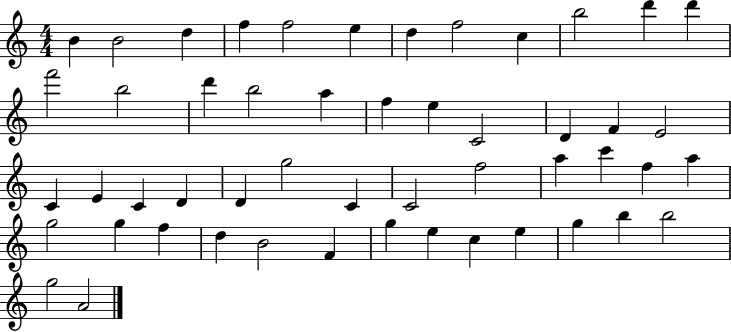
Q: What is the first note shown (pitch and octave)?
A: B4